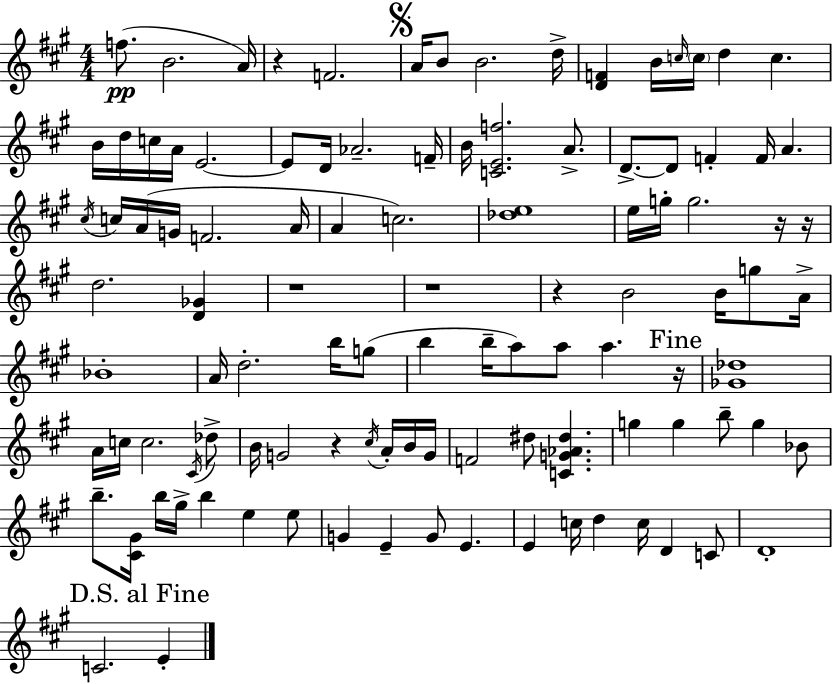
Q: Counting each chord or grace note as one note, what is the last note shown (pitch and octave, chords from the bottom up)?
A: E4